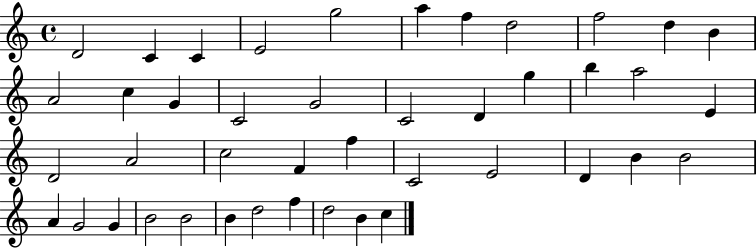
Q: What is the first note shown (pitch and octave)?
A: D4